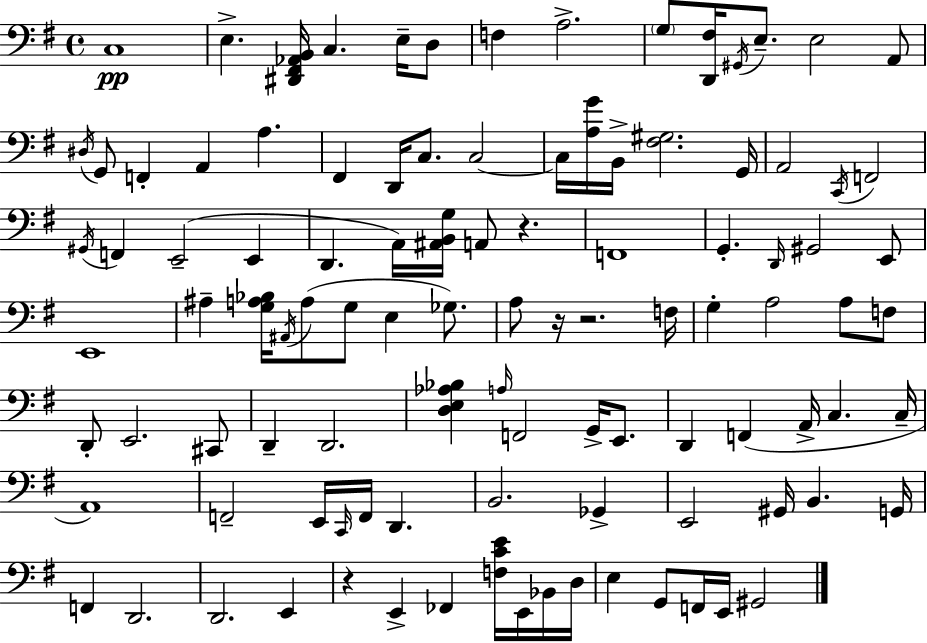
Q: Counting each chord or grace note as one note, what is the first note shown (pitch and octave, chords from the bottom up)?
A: C3